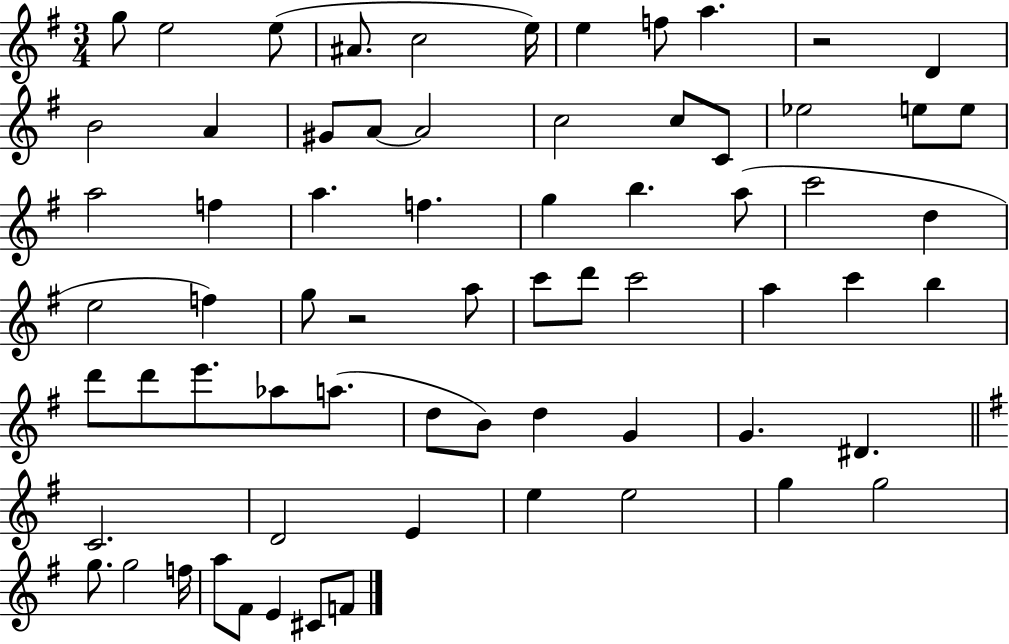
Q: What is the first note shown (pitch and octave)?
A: G5